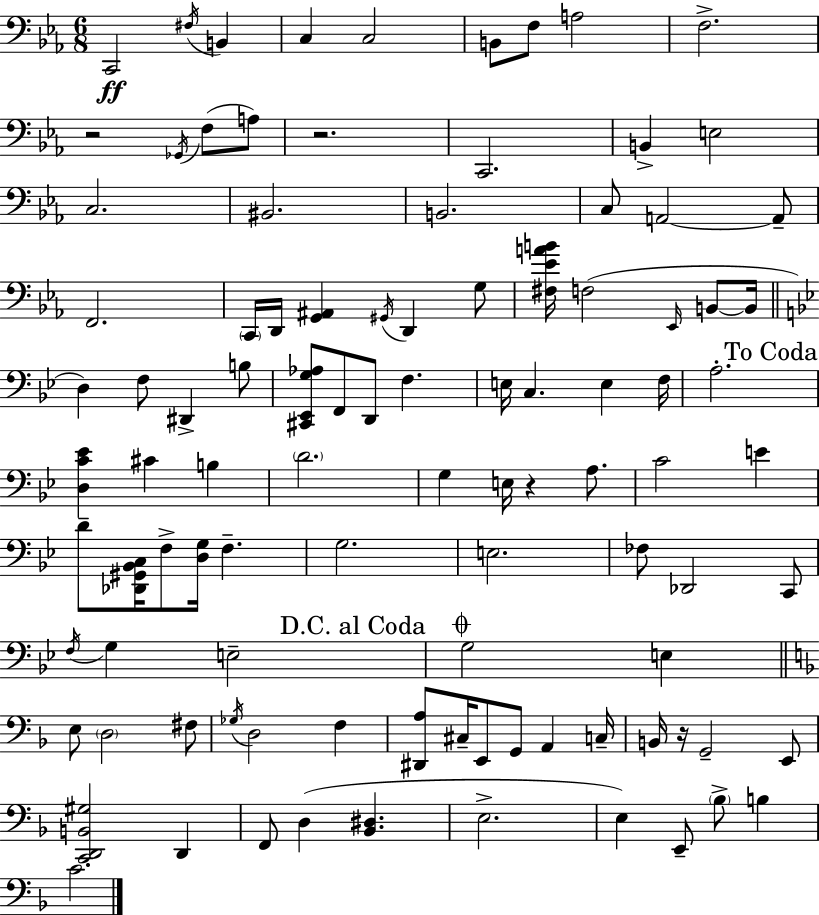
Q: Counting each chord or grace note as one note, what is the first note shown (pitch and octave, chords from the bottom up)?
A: C2